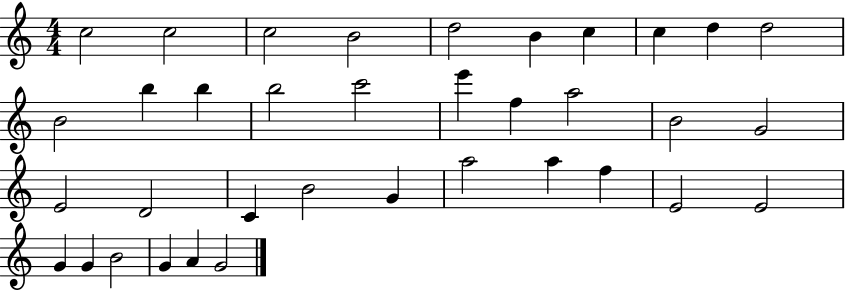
{
  \clef treble
  \numericTimeSignature
  \time 4/4
  \key c \major
  c''2 c''2 | c''2 b'2 | d''2 b'4 c''4 | c''4 d''4 d''2 | \break b'2 b''4 b''4 | b''2 c'''2 | e'''4 f''4 a''2 | b'2 g'2 | \break e'2 d'2 | c'4 b'2 g'4 | a''2 a''4 f''4 | e'2 e'2 | \break g'4 g'4 b'2 | g'4 a'4 g'2 | \bar "|."
}